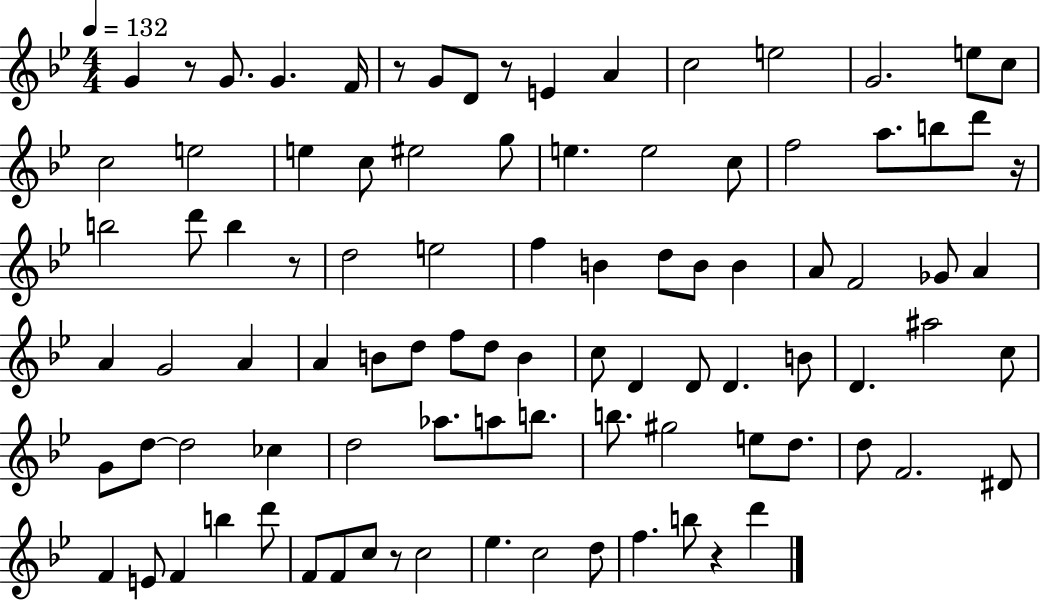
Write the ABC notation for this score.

X:1
T:
M:4/4
L:1/8
Q:1/4=132
K:Bb
G2 z G3/2 G3 F/2 | z G D z =E2 A2 | c4 =e4 | G6 =e c |
c4 =e4 | =e2 c ^e4 g | =e3 =e4 c | f4 a3/2 =b d' z/2 |
=b4 d' =b2 z | d4 =e4 | f2 =B2 d =B =B2 | A F4 _G A2 |
A2 G4 A2 | A2 =B d f d =B2 | c D2 D D3 =B | D3 ^a4 c |
G d- d4 _c2 | d4 _a3/2 =a =b3/2 | =b3/2 ^g4 =e d3/2 | d F6 ^D |
F2 =E F2 =b2 d' | F F c z c4 | e3 c4 d | f3 =b z2 d'2 |]